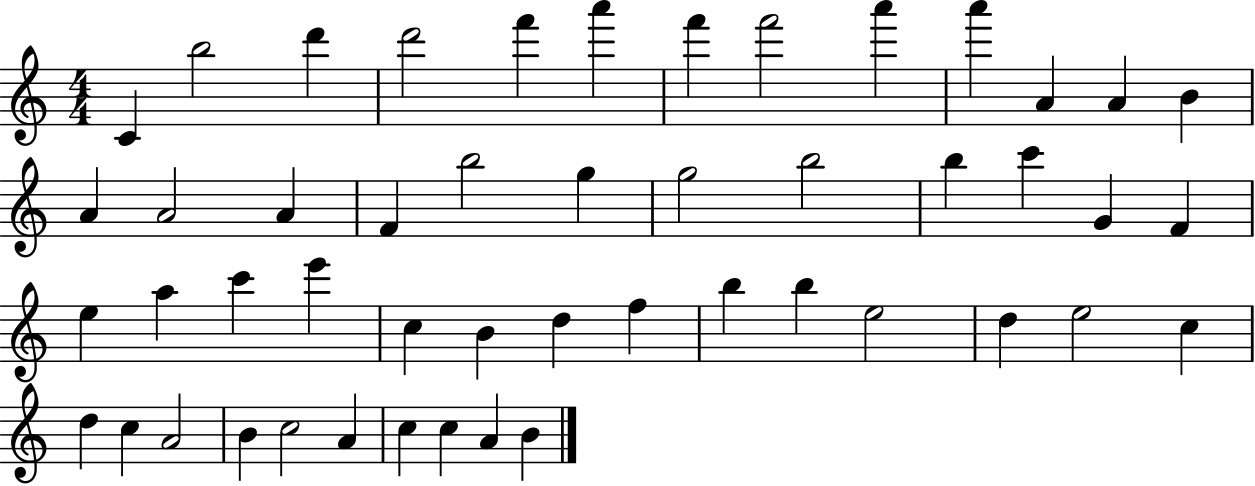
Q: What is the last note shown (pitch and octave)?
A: B4